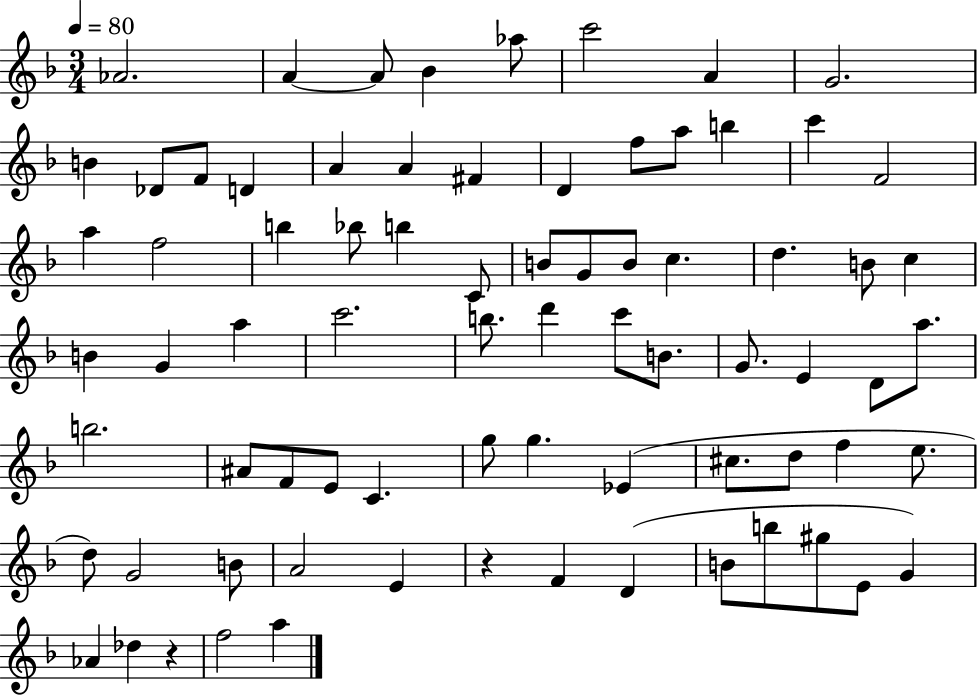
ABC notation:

X:1
T:
M:3/4
L:1/8
Q:1/4=80
K:F
_A6 | A2- A B2 _a | c'4 A2 | G6 |
=B2 _D F =D2 | A2 A2 ^F2 | D2 f a =b2 | c'2 F4 |
a2 f4 | =b2 _b =b2 C | =B G =B c3 | d3 =B c2 |
=B2 G2 a2 | c'6 | =b3/2 d'2 c' =B3/2 | G3/2 E2 D a3/2 |
=b6 | ^A F E C3 | g g3 (_E2 | ^c3/2 d f2 e3/2 |
d) G4 =B | A4 E2 | z2 F2 (D2 | =B =b ^g E =G2) |
_A2 _d2 z2 | f4 a2 |]